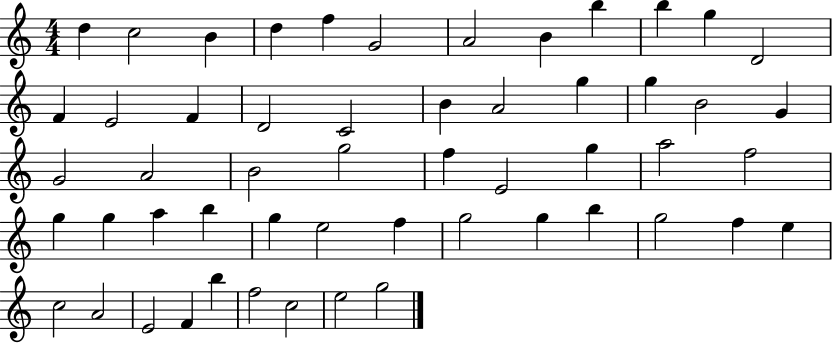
D5/q C5/h B4/q D5/q F5/q G4/h A4/h B4/q B5/q B5/q G5/q D4/h F4/q E4/h F4/q D4/h C4/h B4/q A4/h G5/q G5/q B4/h G4/q G4/h A4/h B4/h G5/h F5/q E4/h G5/q A5/h F5/h G5/q G5/q A5/q B5/q G5/q E5/h F5/q G5/h G5/q B5/q G5/h F5/q E5/q C5/h A4/h E4/h F4/q B5/q F5/h C5/h E5/h G5/h